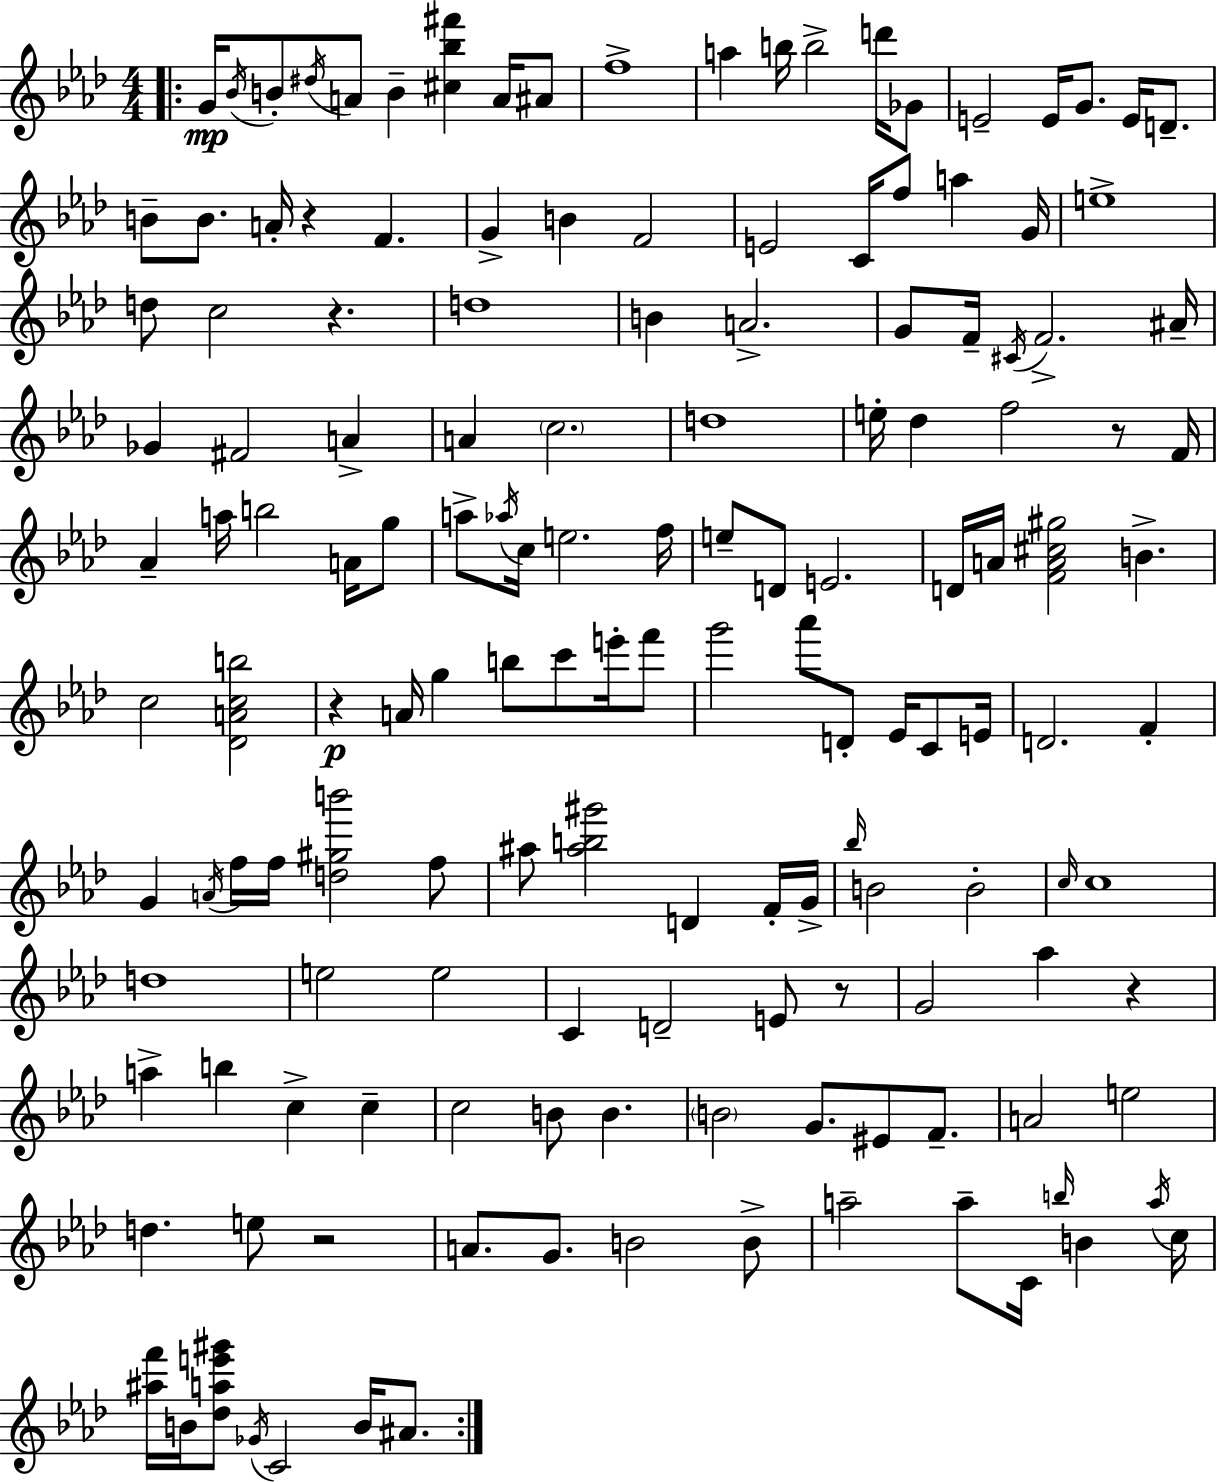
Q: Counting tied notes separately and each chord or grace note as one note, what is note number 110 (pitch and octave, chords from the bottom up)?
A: Ab5